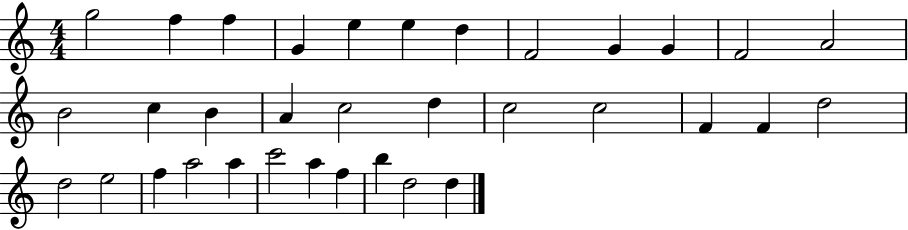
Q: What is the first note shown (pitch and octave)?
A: G5